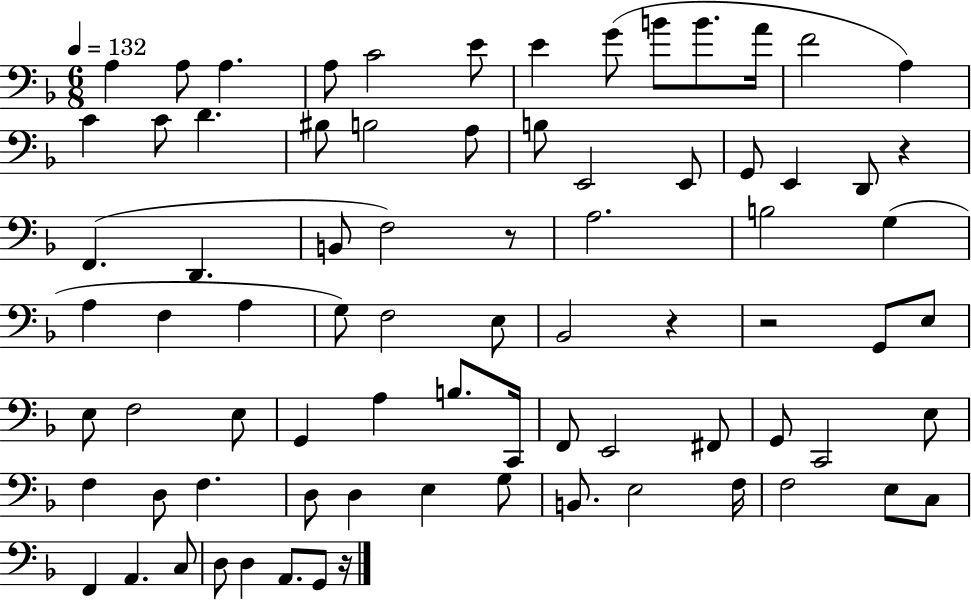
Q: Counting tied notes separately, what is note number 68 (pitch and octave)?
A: F2